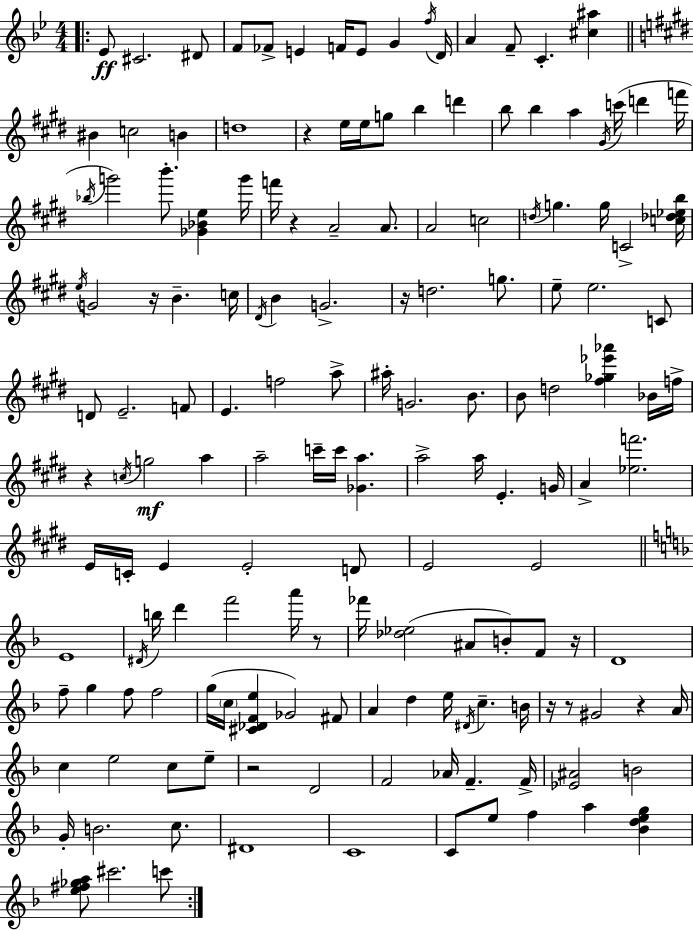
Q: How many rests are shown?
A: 11